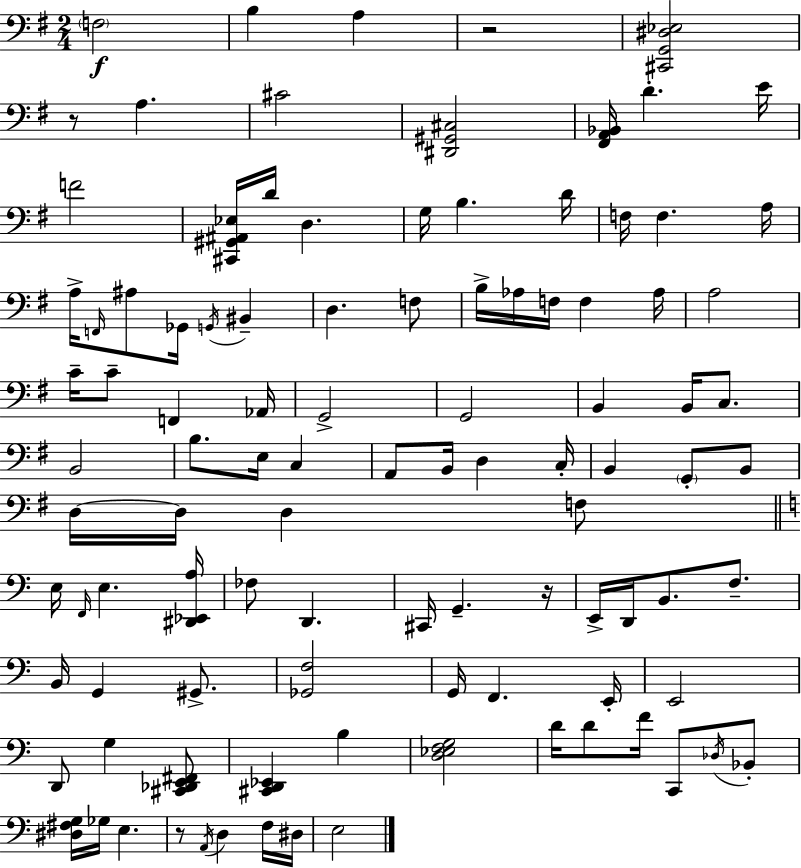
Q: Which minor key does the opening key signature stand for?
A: E minor